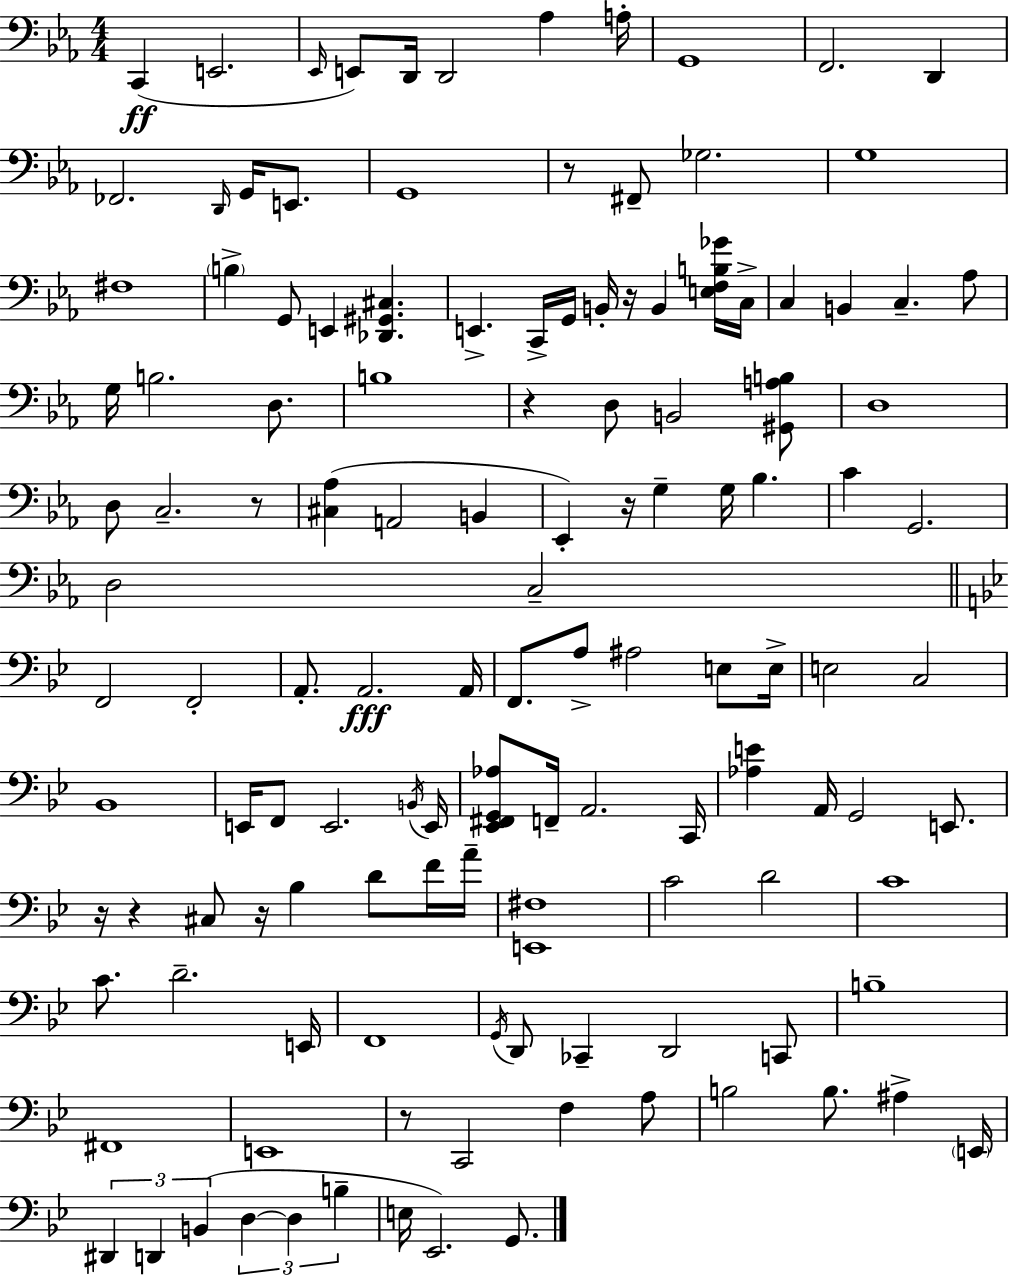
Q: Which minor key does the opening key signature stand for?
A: C minor